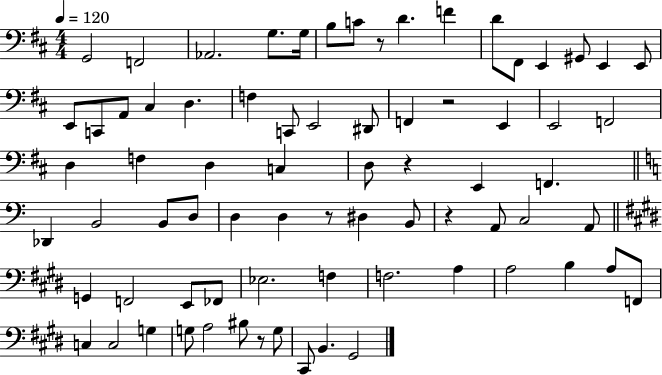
G2/h F2/h Ab2/h. G3/e. G3/s B3/e C4/e R/e D4/q. F4/q D4/e F#2/e E2/q G#2/e E2/q E2/e E2/e C2/e A2/e C#3/q D3/q. F3/q C2/e E2/h D#2/e F2/q R/h E2/q E2/h F2/h D3/q F3/q D3/q C3/q D3/e R/q E2/q F2/q. Db2/q B2/h B2/e D3/e D3/q D3/q R/e D#3/q B2/e R/q A2/e C3/h A2/e G2/q F2/h E2/e Fb2/e Eb3/h. F3/q F3/h. A3/q A3/h B3/q A3/e F2/e C3/q C3/h G3/q G3/e A3/h B#3/e R/e G3/e C#2/e B2/q. G#2/h